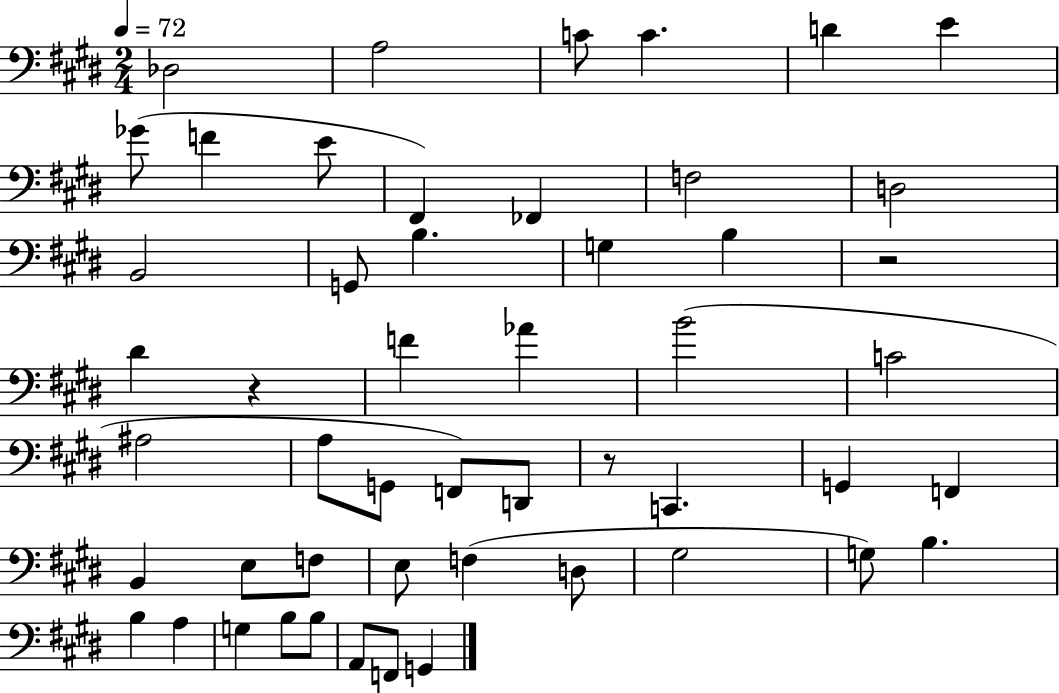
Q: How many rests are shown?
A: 3